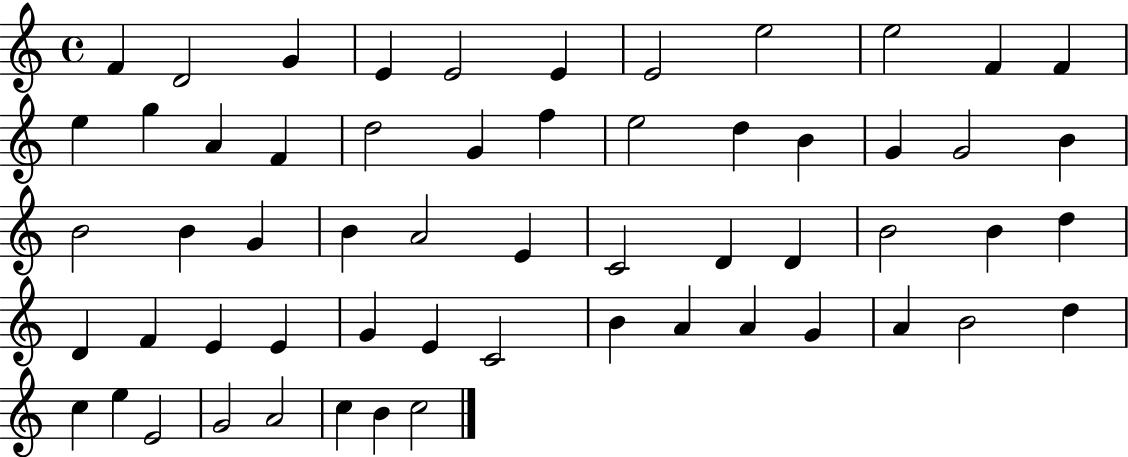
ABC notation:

X:1
T:
M:C
L:1/8
K:C
F2 D4 G2 | E2 E4 E2 | E4 e4 | e4 F2 F2 |
e2 g2 A2 F2 | d4 G2 f2 | e4 d2 B2 | G2 G4 B2 |
B4 B2 G2 | B2 A4 E2 | C4 D2 D2 | B4 B2 d2 |
D2 F2 E2 E2 | G2 E2 C4 | B2 A2 A2 G2 | A2 B4 d2 |
c2 e2 E4 | G4 A4 | c2 B2 c4 |]